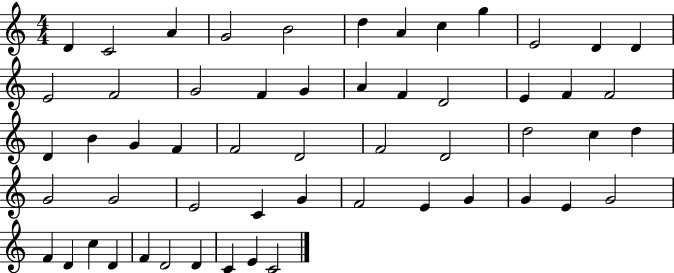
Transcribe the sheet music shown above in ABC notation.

X:1
T:
M:4/4
L:1/8
K:C
D2 C4 A2 | G4 B4 | d2 A2 c2 g2 | E4 D2 D2 |
E4 F4 | G4 F2 G2 | A2 F2 D4 | E2 F2 F4 |
D2 B2 G2 F2 | F4 D4 | F4 D4 | d4 c2 d2 |
G4 G4 | E4 C2 G2 | F4 E2 G2 | G2 E2 G4 |
F2 D2 c2 D2 | F2 D4 D2 | C2 E2 C4 |]